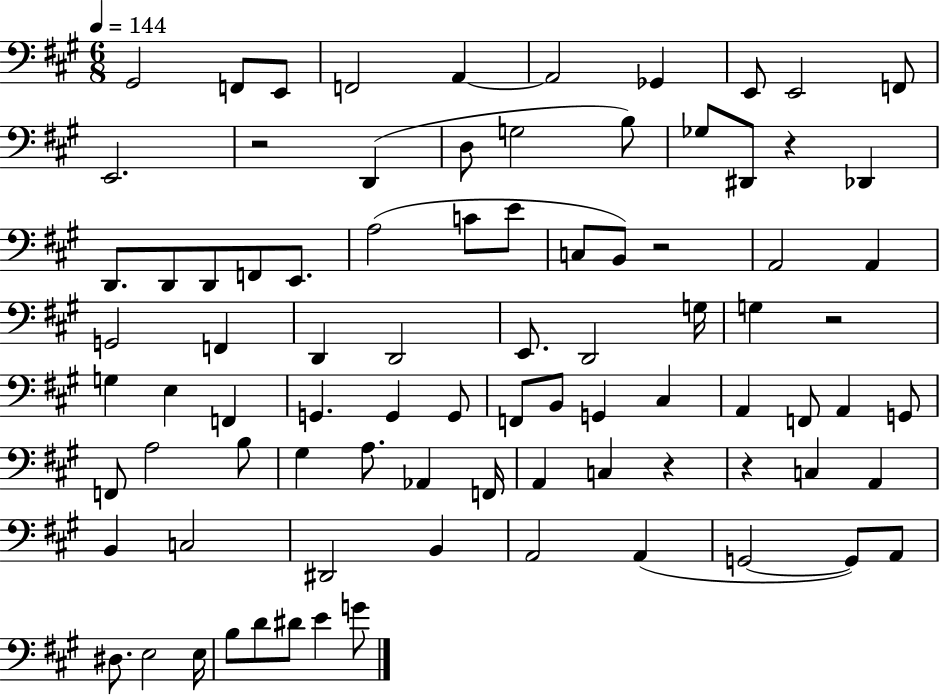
{
  \clef bass
  \numericTimeSignature
  \time 6/8
  \key a \major
  \tempo 4 = 144
  gis,2 f,8 e,8 | f,2 a,4~ | a,2 ges,4 | e,8 e,2 f,8 | \break e,2. | r2 d,4( | d8 g2 b8) | ges8 dis,8 r4 des,4 | \break d,8. d,8 d,8 f,8 e,8. | a2( c'8 e'8 | c8 b,8) r2 | a,2 a,4 | \break g,2 f,4 | d,4 d,2 | e,8. d,2 g16 | g4 r2 | \break g4 e4 f,4 | g,4. g,4 g,8 | f,8 b,8 g,4 cis4 | a,4 f,8 a,4 g,8 | \break f,8 a2 b8 | gis4 a8. aes,4 f,16 | a,4 c4 r4 | r4 c4 a,4 | \break b,4 c2 | dis,2 b,4 | a,2 a,4( | g,2~ g,8) a,8 | \break dis8. e2 e16 | b8 d'8 dis'8 e'4 g'8 | \bar "|."
}